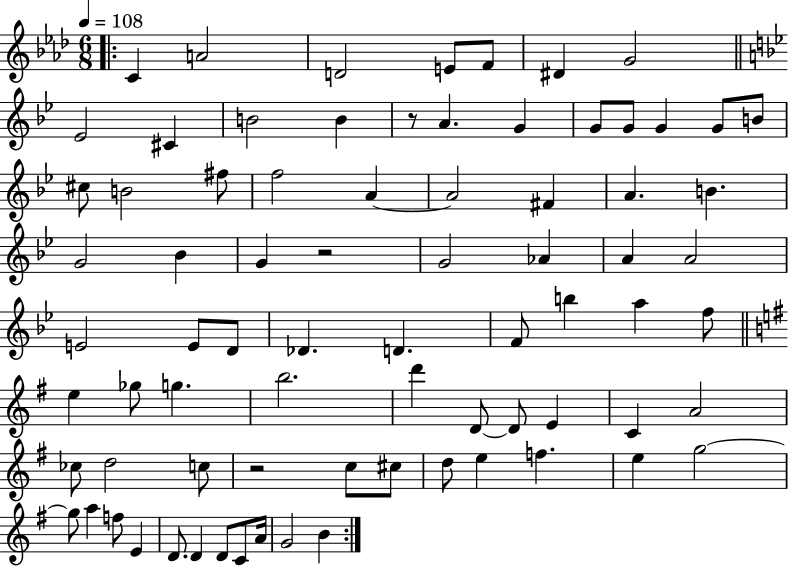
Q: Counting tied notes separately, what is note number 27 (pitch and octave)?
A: B4